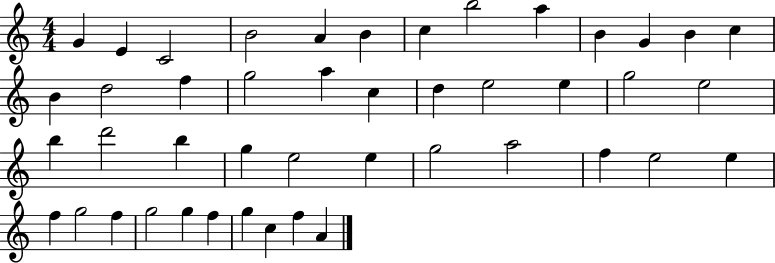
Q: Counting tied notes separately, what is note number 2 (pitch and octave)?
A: E4